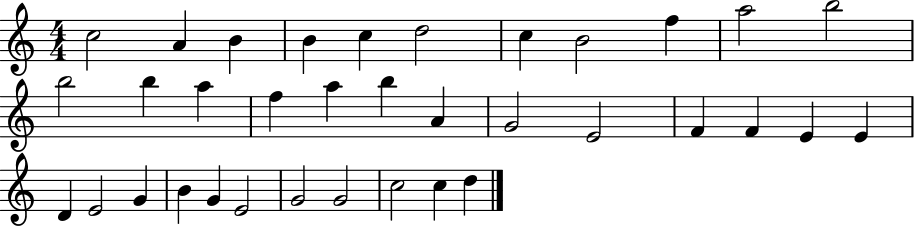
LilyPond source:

{
  \clef treble
  \numericTimeSignature
  \time 4/4
  \key c \major
  c''2 a'4 b'4 | b'4 c''4 d''2 | c''4 b'2 f''4 | a''2 b''2 | \break b''2 b''4 a''4 | f''4 a''4 b''4 a'4 | g'2 e'2 | f'4 f'4 e'4 e'4 | \break d'4 e'2 g'4 | b'4 g'4 e'2 | g'2 g'2 | c''2 c''4 d''4 | \break \bar "|."
}